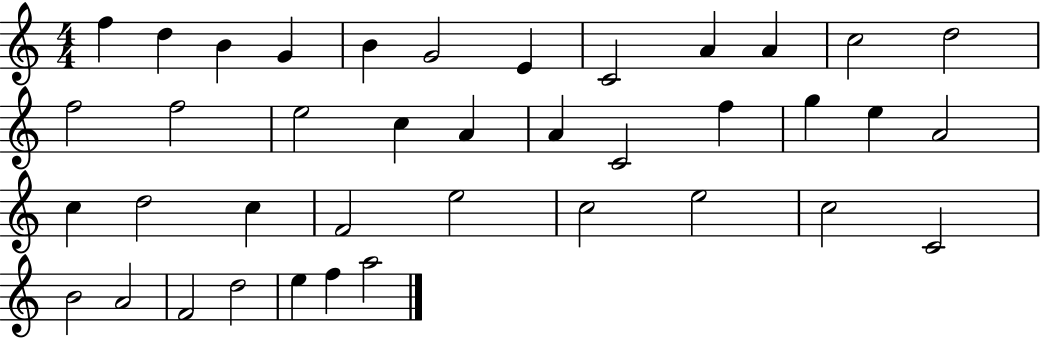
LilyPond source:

{
  \clef treble
  \numericTimeSignature
  \time 4/4
  \key c \major
  f''4 d''4 b'4 g'4 | b'4 g'2 e'4 | c'2 a'4 a'4 | c''2 d''2 | \break f''2 f''2 | e''2 c''4 a'4 | a'4 c'2 f''4 | g''4 e''4 a'2 | \break c''4 d''2 c''4 | f'2 e''2 | c''2 e''2 | c''2 c'2 | \break b'2 a'2 | f'2 d''2 | e''4 f''4 a''2 | \bar "|."
}